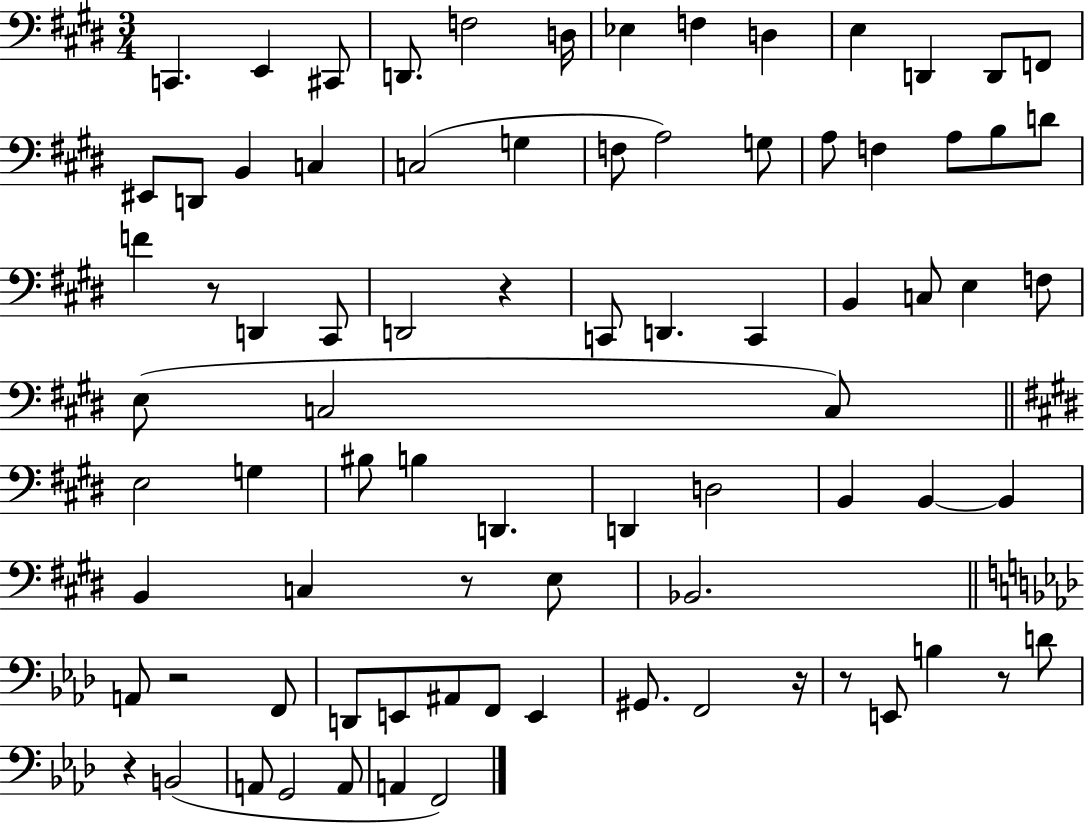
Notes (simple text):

C2/q. E2/q C#2/e D2/e. F3/h D3/s Eb3/q F3/q D3/q E3/q D2/q D2/e F2/e E#2/e D2/e B2/q C3/q C3/h G3/q F3/e A3/h G3/e A3/e F3/q A3/e B3/e D4/e F4/q R/e D2/q C#2/e D2/h R/q C2/e D2/q. C2/q B2/q C3/e E3/q F3/e E3/e C3/h C3/e E3/h G3/q B#3/e B3/q D2/q. D2/q D3/h B2/q B2/q B2/q B2/q C3/q R/e E3/e Bb2/h. A2/e R/h F2/e D2/e E2/e A#2/e F2/e E2/q G#2/e. F2/h R/s R/e E2/e B3/q R/e D4/e R/q B2/h A2/e G2/h A2/e A2/q F2/h